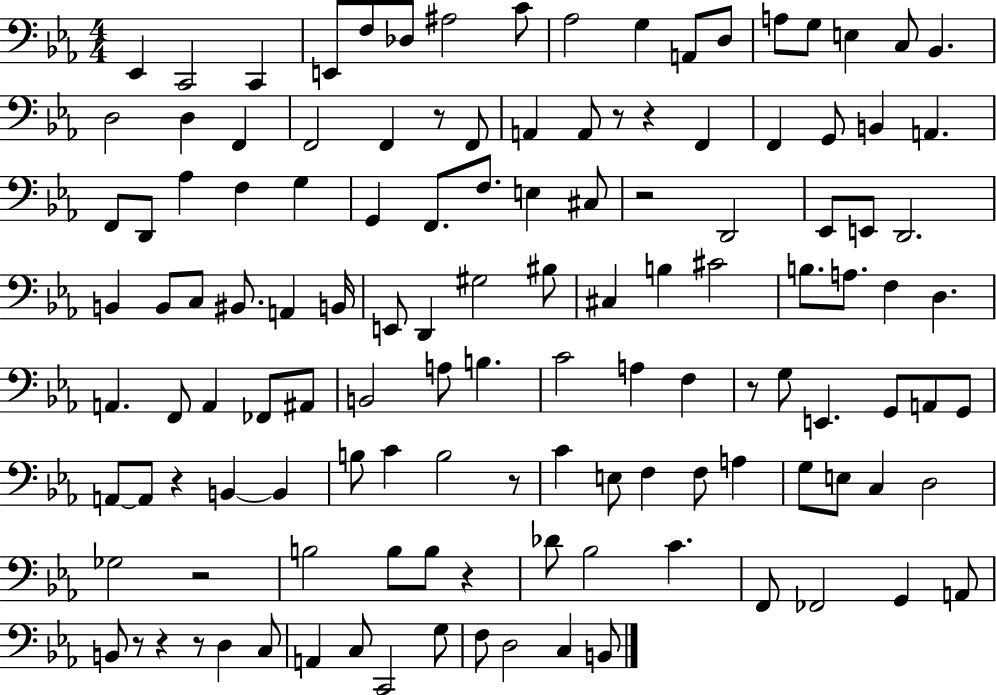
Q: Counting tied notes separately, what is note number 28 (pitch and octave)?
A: G2